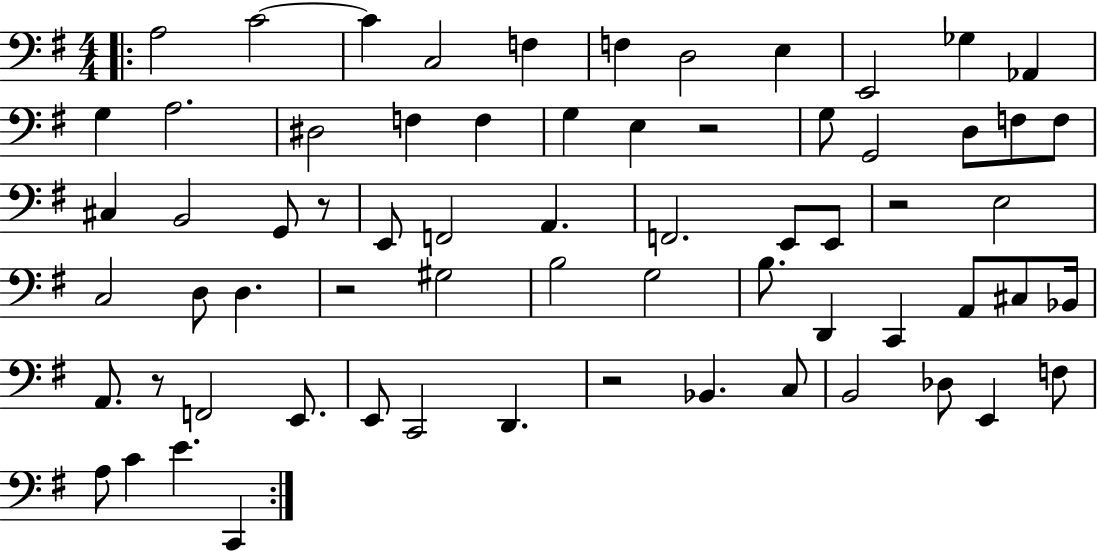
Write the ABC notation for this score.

X:1
T:
M:4/4
L:1/8
K:G clef=bass
|: A,4 C4- | C2 C,4 =F,2 | =F,2 D,4 E,2 | E,,4 _G,2 _A,,2 |
G,2 A,6 | ^D,4 =F,2 =F,2 | G,2 E,2 z4 | G, G,,4 D, =F, =F, |
^C,2 B,,4 G,, z | E,, =F,,4 A,,3 | =F,,6 E,, E,, | z4 E,4 |
C,4 D, D,3 | z4 ^G,4 | B,4 G,4 | B,3/2 D,,2 C,,2 A,, ^C, _B,,/2 |
A,,3/2 z =F,,4 E,,3/2 | E,, C,,4 D,,3 | z4 _B,,3 C, | B,,4 _D, E,,2 =F, |
A, C2 E3 C,,2 :|